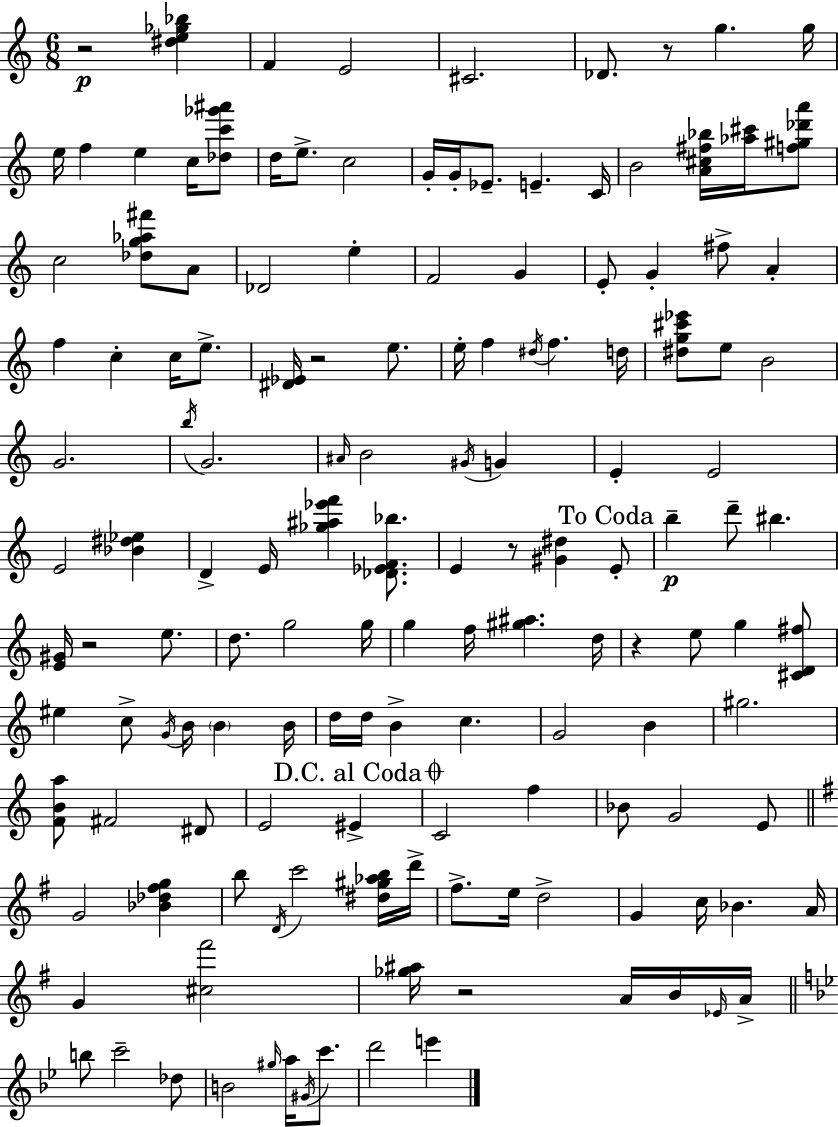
X:1
T:
M:6/8
L:1/8
K:C
!p!z4 [^de_g_b]2 | F2 E4 | ^C6 | _D3/2 z g3 g/2 |
e/2 f2 e2 c/2 [_dc'_g'^a'] | d/2 !accent!e3/2 c4 | .G/2 .G/2 !tenuto!_E3/2 !tenuto!=E3 C/2 | B4 [A^c^f_b]/2 [_a^c']/2 [=f^g_d'=a'] |
c4 [_dg_a^f'] =A | _D4 .e2 | F4 G2 | .E .G2 !accent!^f .A2 |
f2 .c2 c/2 !accent!e3/2 | [^D_E]/2 z4 =e3/2 | .e/2 f2 {/^d/2} f3 =d/2 | [^dg^c'_e'] =e B4 |
G6 | {/b/2} G6 | {^A/2} B4 {/^G/2} =G2 | .E2 E4 |
E4 [_B^d_e]2 | !accent!D2 E/2 [_g^a_e'f']2 [_D_EF_b]3/2 | E2 z [^G^d]2 .E "^To Coda"| !p!!tenuto!b2 !tenuto!d' ^b3 |
[E^G]/2 z4 e3/2 | d3/2 g4 g/2 | g2 f/2 [^g^a]3 d/2 | z2 e g2 [^CD^f] |
^e2 !accent!c {/G/2} B/2 B2 B/2 | d/2 d/2 !accent!B2 c3 | G4 B2 | ^g6 |
[FBa] ^F4 ^D | E4 !accent!^E2 "^D.C. al Coda"| !coda!C4 f2 | _B G4 E ||
K:G
G4 [_B_dfg]2 | b {/D/2} c'4 [^d^g_ab]/2 !accent!=d'/2 | !accent!f3/2 e/2 !accent!d4 | G2 c/2 _B3 A/2 |
G2 [^cf']4 | [_g^a]/2 z4 =A/2 B/2 {_E/2} !accent!=A/2 ||
K:Gm
=b !tenuto!c'4 _d | =B4 {^g/2} a/2 {/^G/2} c'3/2 | d'4 =e'2 |]